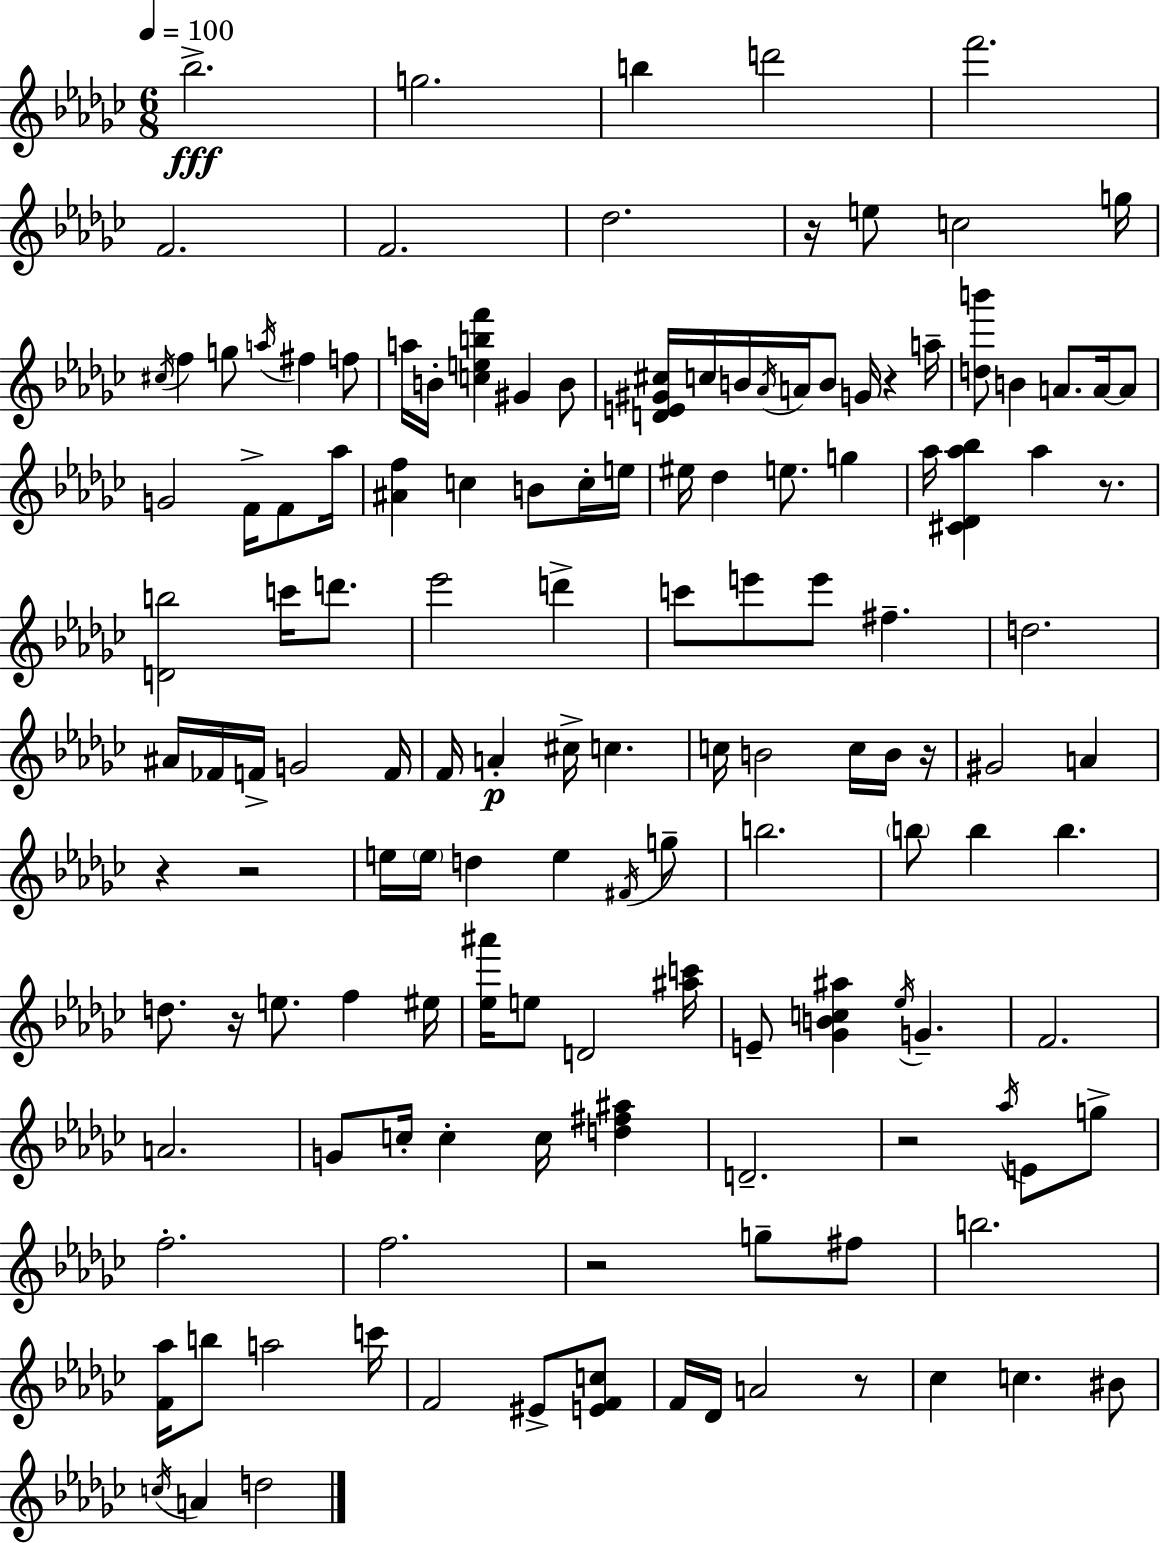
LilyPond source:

{
  \clef treble
  \numericTimeSignature
  \time 6/8
  \key ees \minor
  \tempo 4 = 100
  bes''2.->\fff | g''2. | b''4 d'''2 | f'''2. | \break f'2. | f'2. | des''2. | r16 e''8 c''2 g''16 | \break \acciaccatura { cis''16 } f''4 g''8 \acciaccatura { a''16 } fis''4 f''8 | a''16 b'16-. <c'' e'' b'' f'''>4 gis'4 b'8 | <d' e' gis' cis''>16 c''16 b'16 \acciaccatura { aes'16 } a'16 b'8 g'16 r4 a''16-- | <d'' b'''>8 b'4 a'8. a'16~ a'8 | \break g'2 f'16-> f'8 aes''16 | <ais' f''>4 c''4 b'8 c''16-. e''16 | eis''16 des''4 e''8. g''4 | aes''16 <cis' des' aes'' bes''>4 aes''4 r8. | \break <d' b''>2 c'''16 d'''8. | ees'''2 d'''4-> | c'''8 e'''8 e'''8 fis''4.-- | d''2. | \break ais'16 fes'16 f'16-> g'2 f'16 | f'16 a'4-.\p cis''16-> c''4. | c''16 b'2 c''16 b'16 r16 | gis'2 a'4 | \break r4 r2 | e''16 \parenthesize e''16 d''4 e''4 \acciaccatura { fis'16 } g''8-- | b''2. | \parenthesize b''8 b''4 b''4. | \break d''8. r16 e''8. f''4 eis''16 | <ees'' ais'''>16 e''8 d'2 <ais'' c'''>16 | e'8-- <ges' b' c'' ais''>4 \acciaccatura { ees''16 } g'4.-- | f'2. | \break a'2. | g'8 c''16-. c''4-. c''16 <d'' fis'' ais''>4 | d'2.-- | r2 \acciaccatura { aes''16 } e'8 g''8-> | \break f''2.-. | f''2. | r2 g''8-- fis''8 | b''2. | \break <f' aes''>16 b''8 a''2 c'''16 | f'2 eis'8-> <e' f' c''>8 | f'16 des'16 a'2 r8 | ces''4 c''4. bis'8 | \break \acciaccatura { c''16 } a'4 d''2 | \bar "|."
}